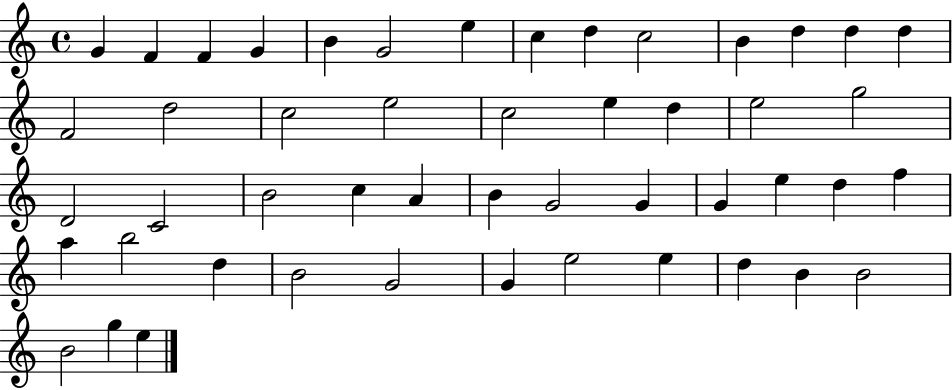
G4/q F4/q F4/q G4/q B4/q G4/h E5/q C5/q D5/q C5/h B4/q D5/q D5/q D5/q F4/h D5/h C5/h E5/h C5/h E5/q D5/q E5/h G5/h D4/h C4/h B4/h C5/q A4/q B4/q G4/h G4/q G4/q E5/q D5/q F5/q A5/q B5/h D5/q B4/h G4/h G4/q E5/h E5/q D5/q B4/q B4/h B4/h G5/q E5/q